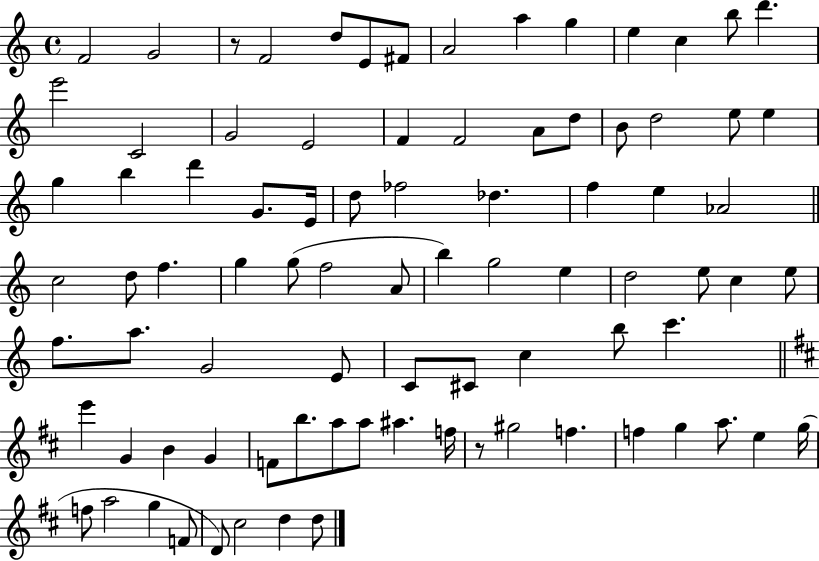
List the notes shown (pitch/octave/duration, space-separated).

F4/h G4/h R/e F4/h D5/e E4/e F#4/e A4/h A5/q G5/q E5/q C5/q B5/e D6/q. E6/h C4/h G4/h E4/h F4/q F4/h A4/e D5/e B4/e D5/h E5/e E5/q G5/q B5/q D6/q G4/e. E4/s D5/e Fb5/h Db5/q. F5/q E5/q Ab4/h C5/h D5/e F5/q. G5/q G5/e F5/h A4/e B5/q G5/h E5/q D5/h E5/e C5/q E5/e F5/e. A5/e. G4/h E4/e C4/e C#4/e C5/q B5/e C6/q. E6/q G4/q B4/q G4/q F4/e B5/e. A5/e A5/e A#5/q. F5/s R/e G#5/h F5/q. F5/q G5/q A5/e. E5/q G5/s F5/e A5/h G5/q F4/e D4/e C#5/h D5/q D5/e